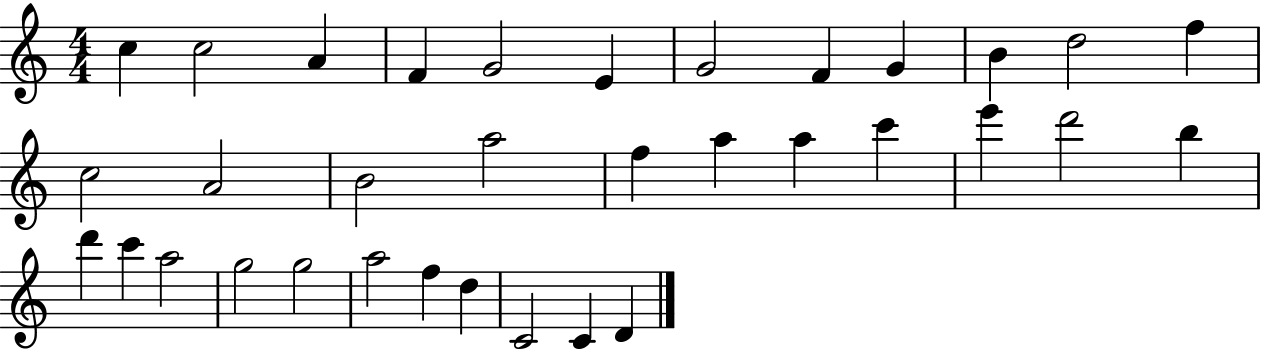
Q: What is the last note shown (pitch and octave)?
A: D4